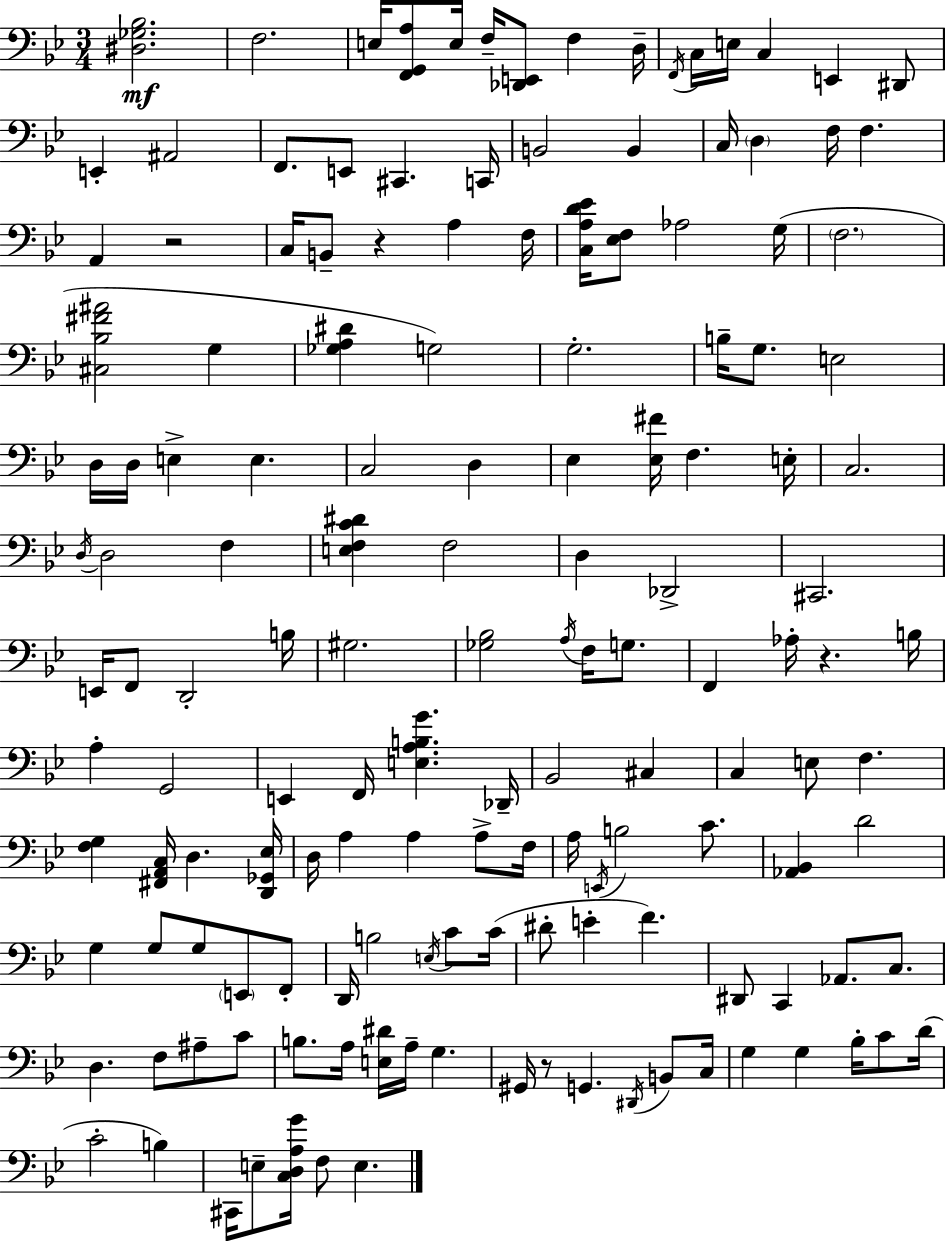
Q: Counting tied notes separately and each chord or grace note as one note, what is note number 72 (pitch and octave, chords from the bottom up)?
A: F3